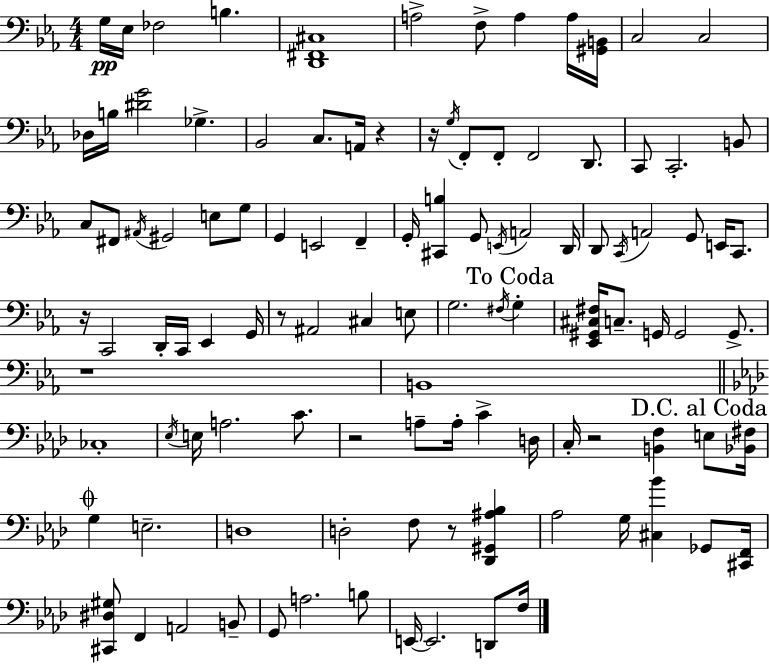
{
  \clef bass
  \numericTimeSignature
  \time 4/4
  \key ees \major
  g16\pp ees16 fes2 b4. | <d, fis, cis>1 | a2-> f8-> a4 a16 <gis, b,>16 | c2 c2 | \break des16 b16 <dis' g'>2 ges4.-> | bes,2 c8. a,16 r4 | r16 \acciaccatura { g16 } f,8-. f,8-. f,2 d,8. | c,8 c,2.-. b,8 | \break c8 fis,8 \acciaccatura { ais,16 } gis,2 e8 g8 | g,4 e,2 f,4-- | g,16-. <cis, b>4 g,8 \acciaccatura { e,16 } a,2 d,16 | d,8 \acciaccatura { c,16 } a,2 g,8 e,16 c,8. | \break r16 c,2 d,16-. c,16 ees,4 g,16 | r8 ais,2 cis4 e8 | g2. \acciaccatura { fis16 } g4-. | \once \override Score.RehearsalMark.break-visibility = #begin-of-line-invisible \once \override Score.RehearsalMark.self-alignment-X = #RIGHT \mark "To Coda" <ees, gis, cis fis>16 c8.-- g,16 g,2 g,8.-> | \break r1 | b,1 | \bar "||" \break \key f \minor ces1-. | \acciaccatura { ees16 } e16 a2. c'8. | r2 a8-- a16-. c'4-> d16 | c16-. r2 <b, f>4 e8 <bes, fis>16 | \break \once \override Score.RehearsalMark.break-visibility = #begin-of-line-invisible \once \override Score.RehearsalMark.self-alignment-X = #RIGHT \mark "D.C. al Coda" <>^\markup { \musicglyph "scripts.coda" } g4 e2.-- | d1 | d2-. f8 r8 <des, gis, ais bes>4 | aes2 g16 <cis bes'>4 ges,8 <cis, f,>16 | \break <cis, dis gis>8 f,4 a,2 b,8-- | g,8 a2. b8 | e,16~ e,2. d,8 f16 | \bar "|."
}